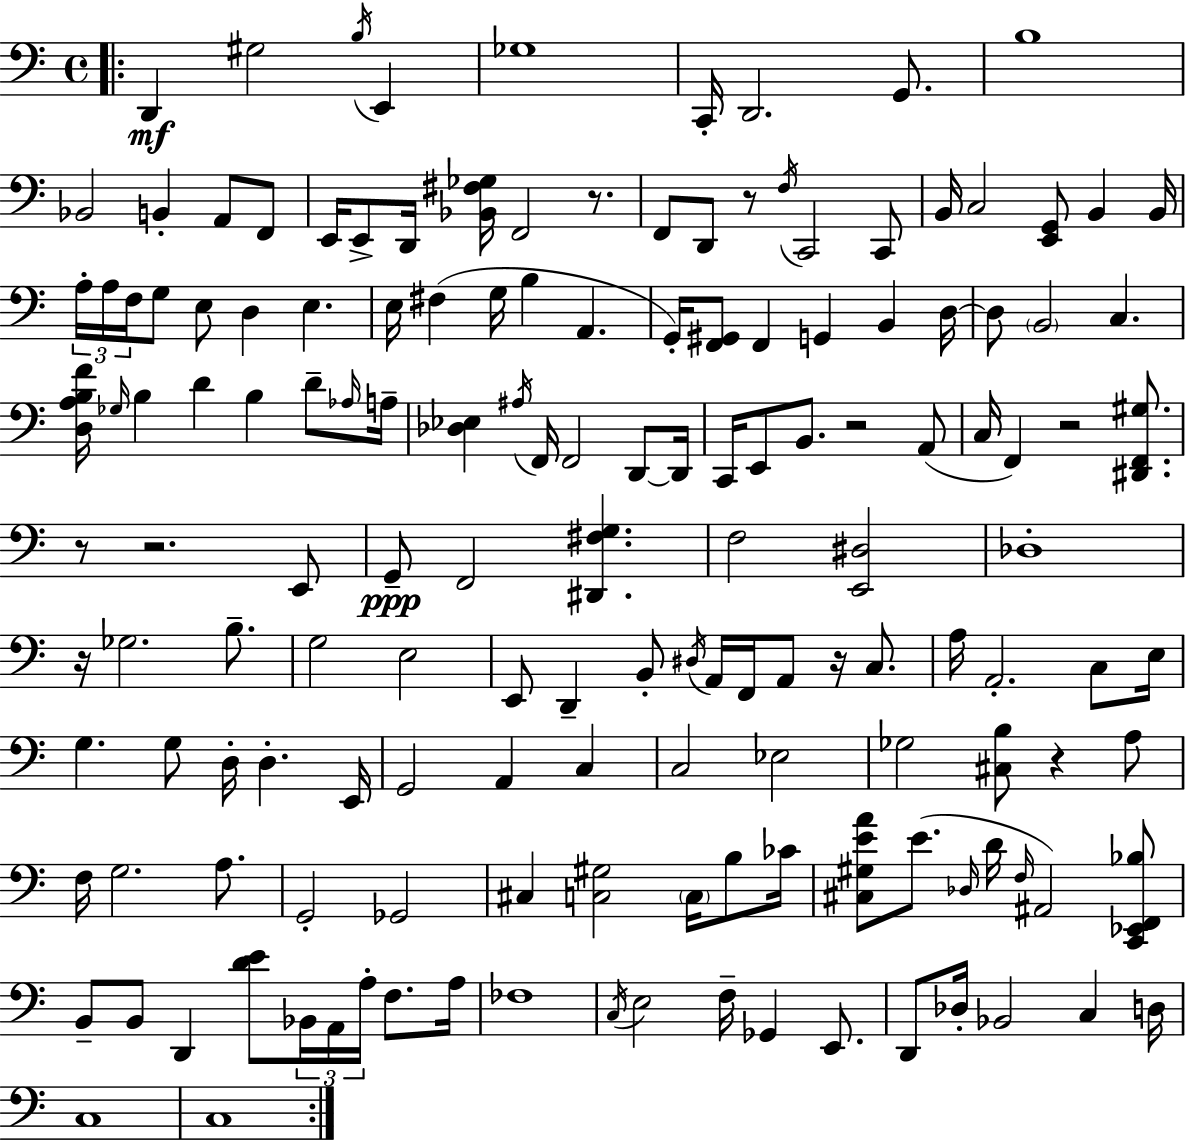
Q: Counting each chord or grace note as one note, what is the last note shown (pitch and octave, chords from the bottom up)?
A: C3